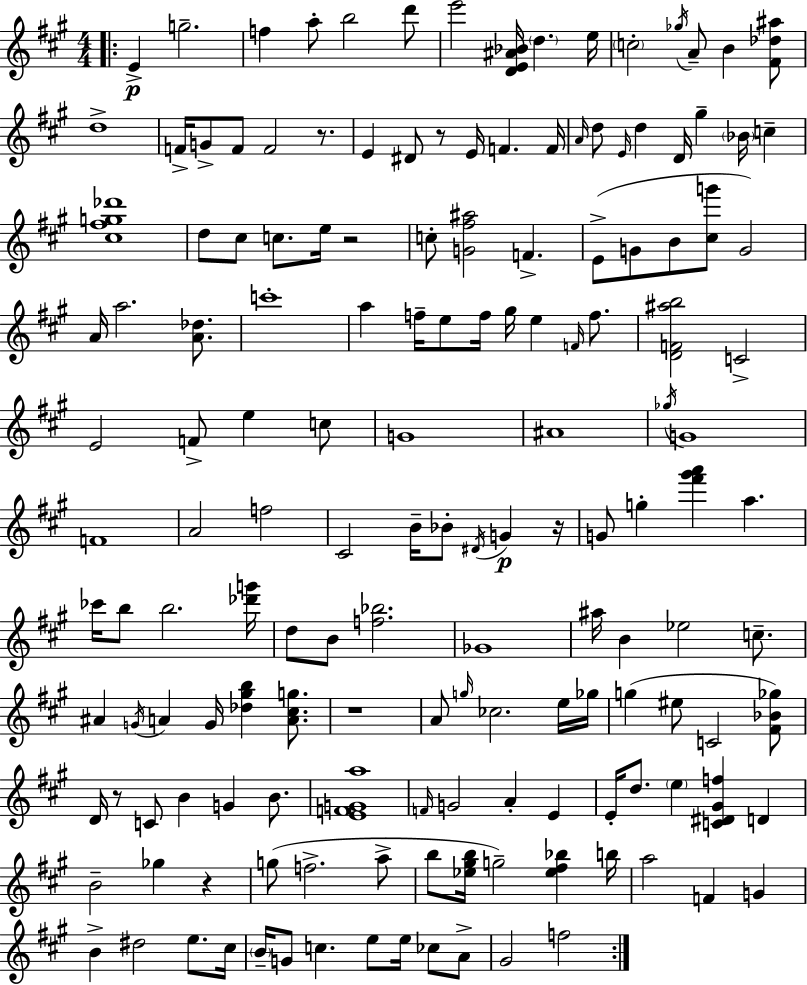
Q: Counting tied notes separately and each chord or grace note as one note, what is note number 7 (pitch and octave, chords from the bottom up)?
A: E6